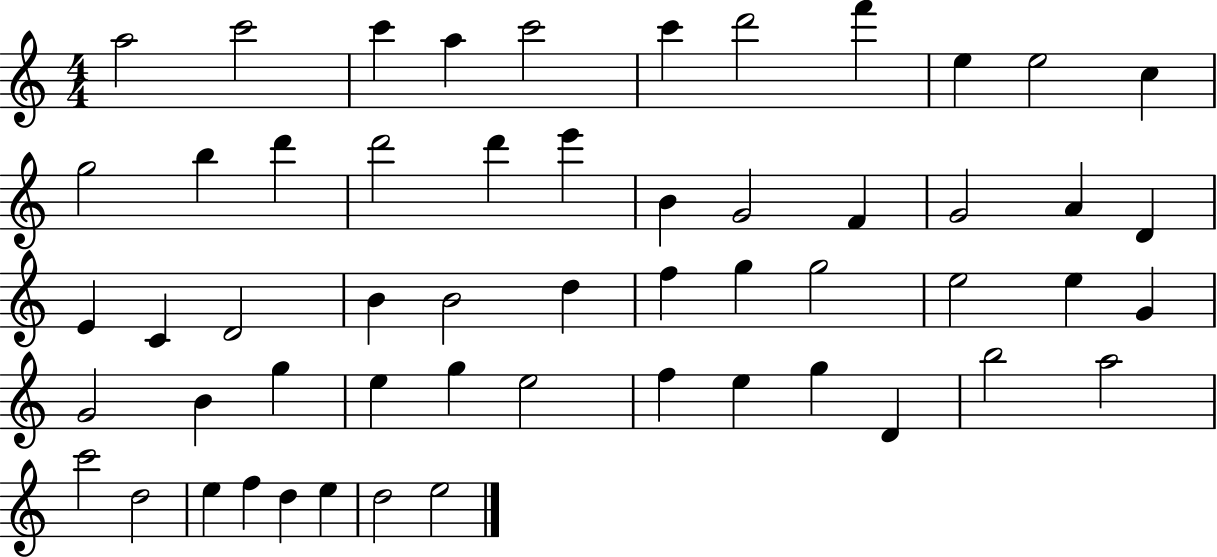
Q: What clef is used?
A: treble